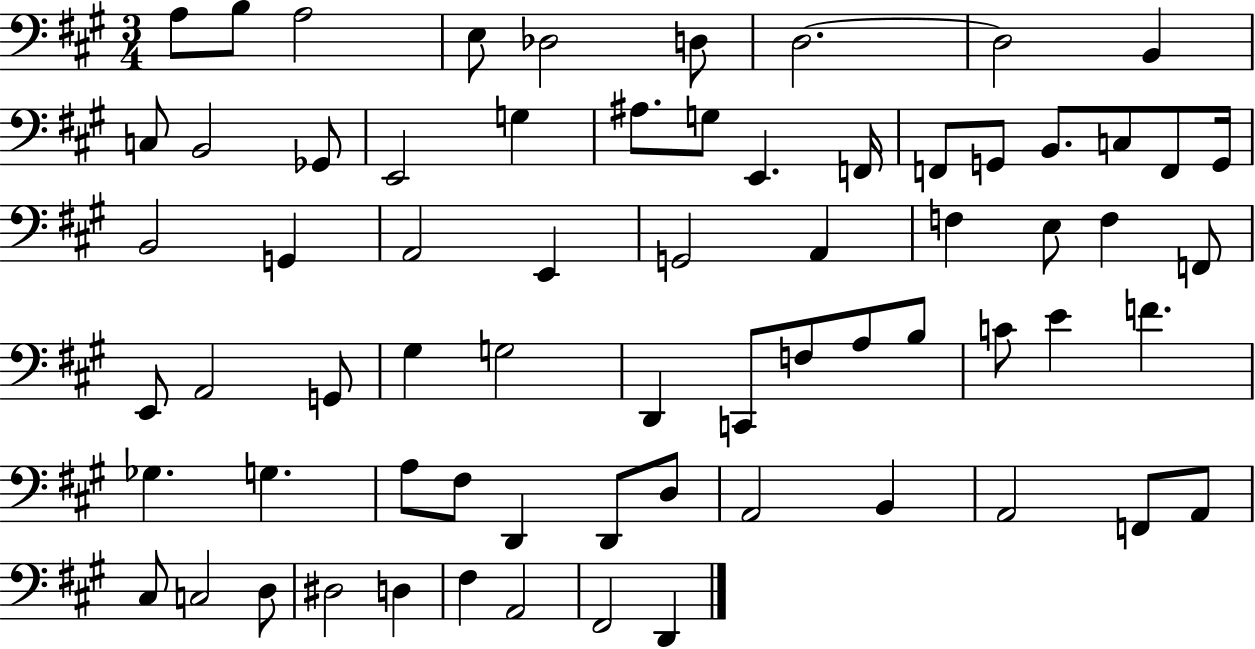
{
  \clef bass
  \numericTimeSignature
  \time 3/4
  \key a \major
  a8 b8 a2 | e8 des2 d8 | d2.~ | d2 b,4 | \break c8 b,2 ges,8 | e,2 g4 | ais8. g8 e,4. f,16 | f,8 g,8 b,8. c8 f,8 g,16 | \break b,2 g,4 | a,2 e,4 | g,2 a,4 | f4 e8 f4 f,8 | \break e,8 a,2 g,8 | gis4 g2 | d,4 c,8 f8 a8 b8 | c'8 e'4 f'4. | \break ges4. g4. | a8 fis8 d,4 d,8 d8 | a,2 b,4 | a,2 f,8 a,8 | \break cis8 c2 d8 | dis2 d4 | fis4 a,2 | fis,2 d,4 | \break \bar "|."
}